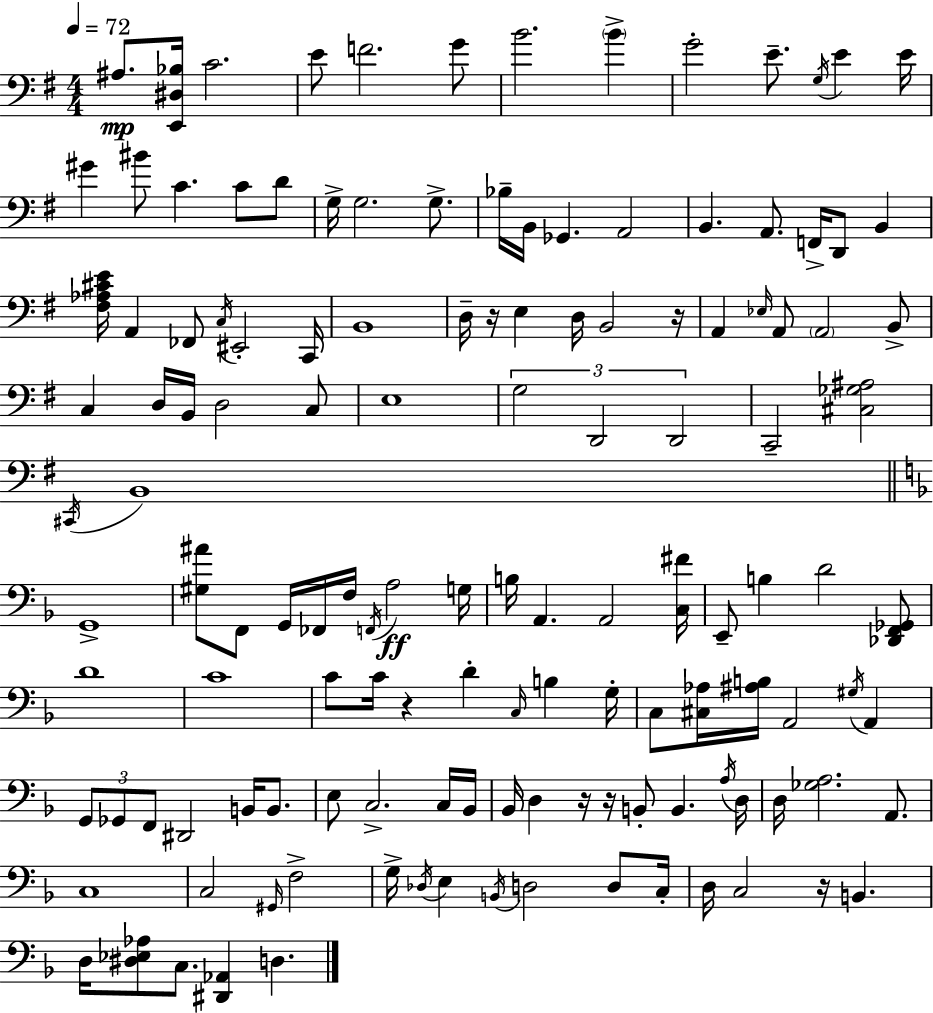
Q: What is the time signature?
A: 4/4